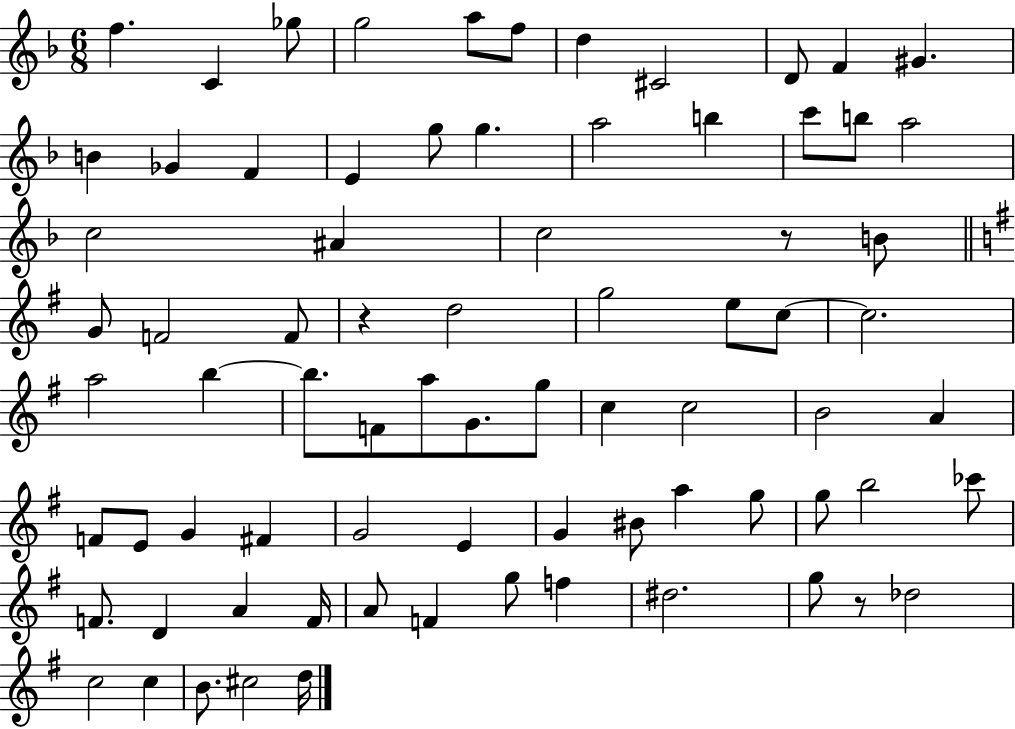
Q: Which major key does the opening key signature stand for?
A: F major